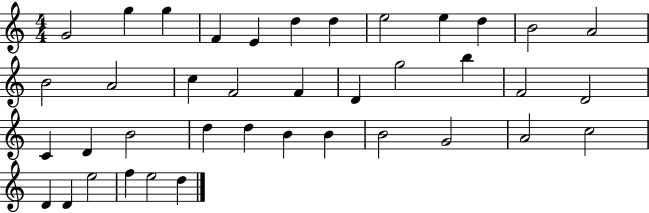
G4/h G5/q G5/q F4/q E4/q D5/q D5/q E5/h E5/q D5/q B4/h A4/h B4/h A4/h C5/q F4/h F4/q D4/q G5/h B5/q F4/h D4/h C4/q D4/q B4/h D5/q D5/q B4/q B4/q B4/h G4/h A4/h C5/h D4/q D4/q E5/h F5/q E5/h D5/q